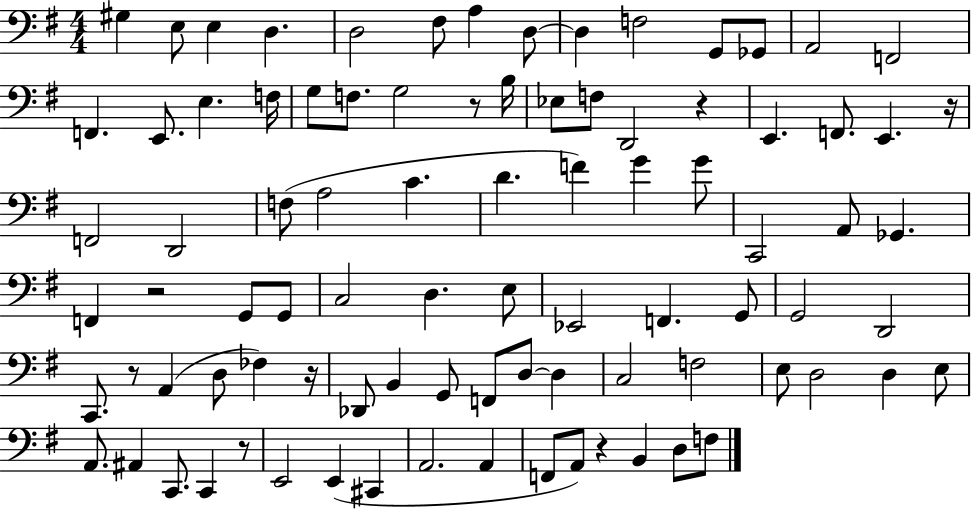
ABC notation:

X:1
T:
M:4/4
L:1/8
K:G clef=bass
^G,2 E, E,2 D,3 | D,4 F, A,2 D,- | D,2 =F,4 G,, _G,, | A,,4 =F,,4 |
=F,,3 E,,3/2 E,3 =F,/2 | G, =F,3/2 G,4 z B,/2 | _E, =F, D,,4 z2 | E,,3 =F,,3/2 E,,3 z/2 |
=F,,4 D,,4 | (=F, A,4 C3 | D3 =F2) G2 G | C,,4 A,, _G,,3 |
=F,,2 z4 G,, G,, | C,4 D,3 E, | _E,,4 =F,,3 G,, | G,,4 D,,4 |
C,,3/2 z (A,,2 D, _F,2) z/2 | _D,, B,,2 G,, =F,, =D,- =D,2 | C,4 =F,4 | E, D,4 D,2 E, |
A,,3/2 ^A,,2 C,,3/2 C,,2 z | E,,4 (E,,2 ^C,,2 | A,,6 A,,2 | =F,, A,,) z2 B,,2 D, =F, |]